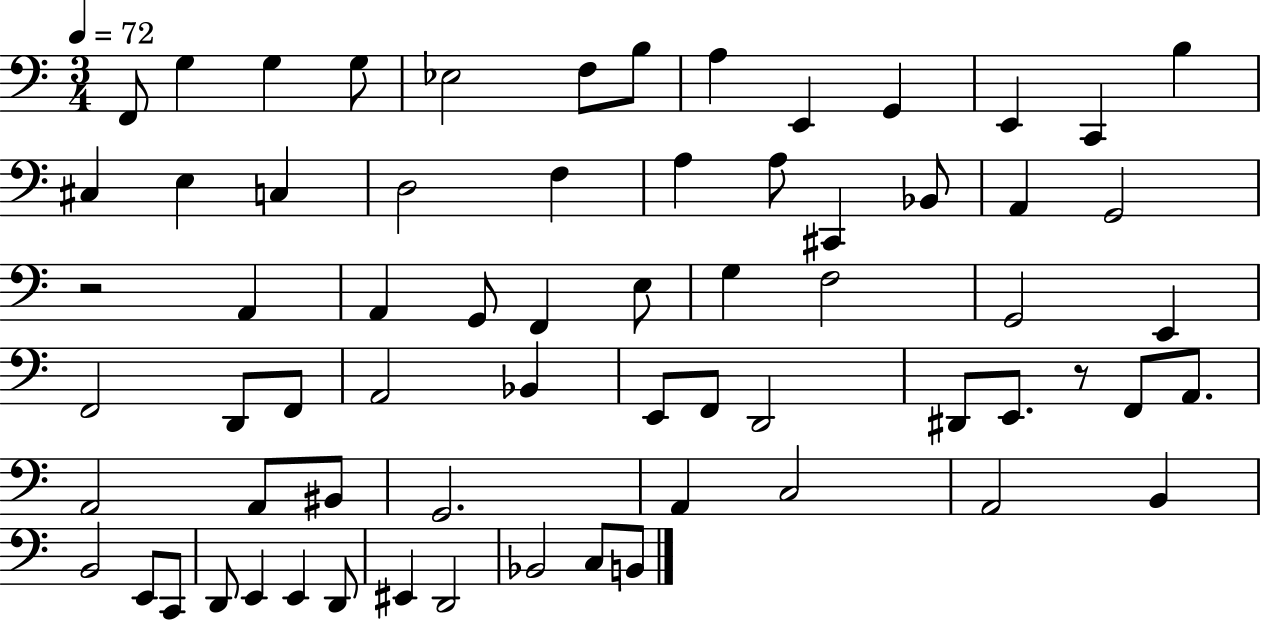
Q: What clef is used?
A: bass